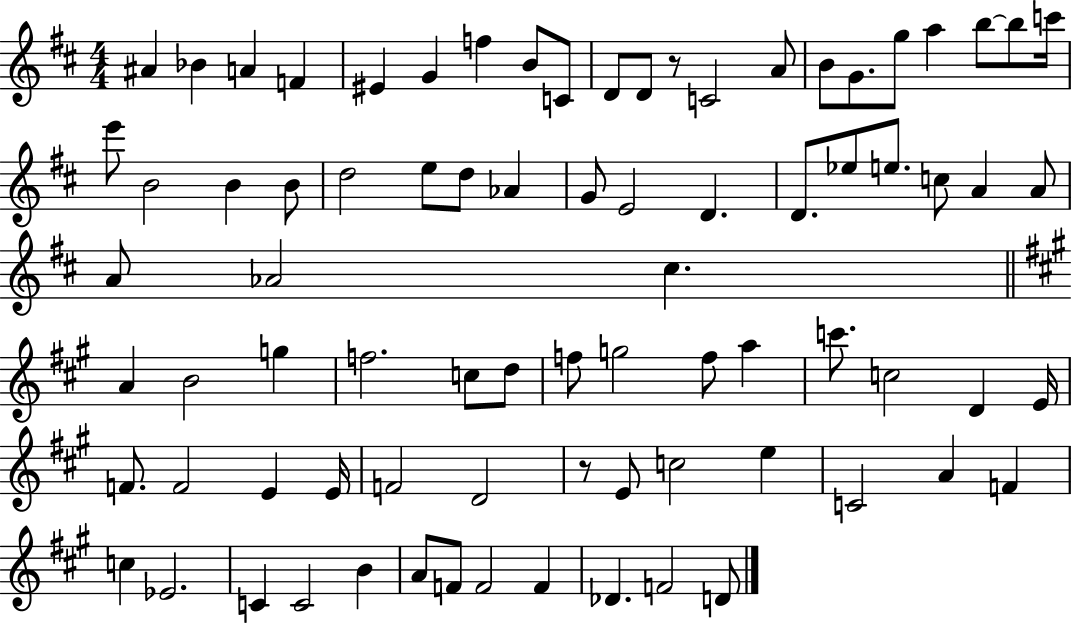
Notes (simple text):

A#4/q Bb4/q A4/q F4/q E#4/q G4/q F5/q B4/e C4/e D4/e D4/e R/e C4/h A4/e B4/e G4/e. G5/e A5/q B5/e B5/e C6/s E6/e B4/h B4/q B4/e D5/h E5/e D5/e Ab4/q G4/e E4/h D4/q. D4/e. Eb5/e E5/e. C5/e A4/q A4/e A4/e Ab4/h C#5/q. A4/q B4/h G5/q F5/h. C5/e D5/e F5/e G5/h F5/e A5/q C6/e. C5/h D4/q E4/s F4/e. F4/h E4/q E4/s F4/h D4/h R/e E4/e C5/h E5/q C4/h A4/q F4/q C5/q Eb4/h. C4/q C4/h B4/q A4/e F4/e F4/h F4/q Db4/q. F4/h D4/e